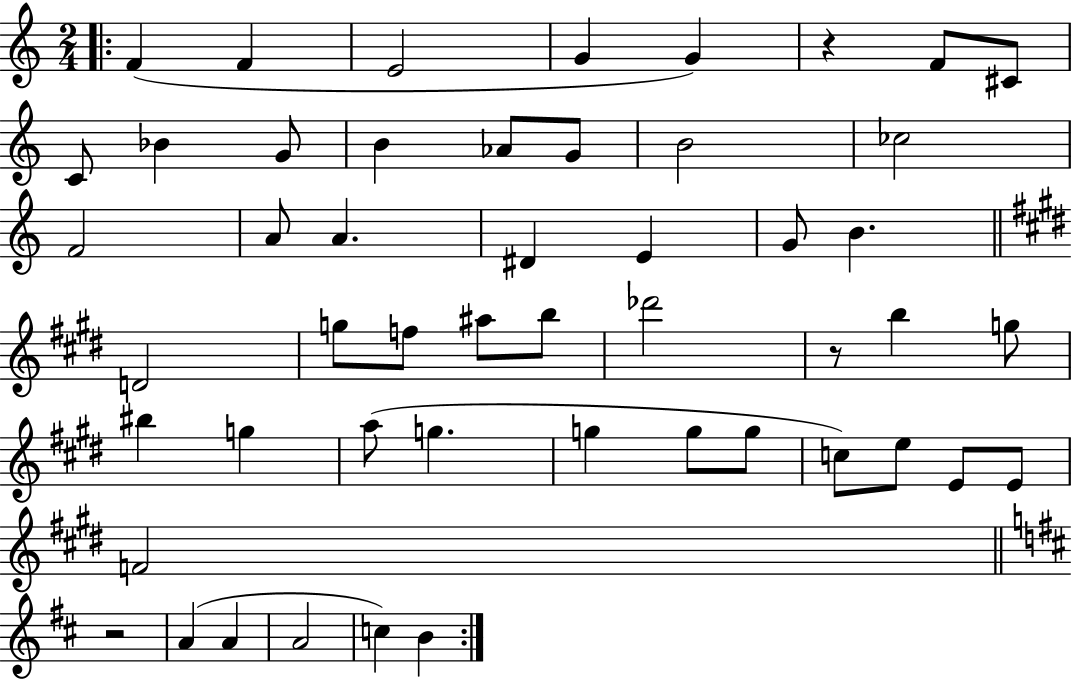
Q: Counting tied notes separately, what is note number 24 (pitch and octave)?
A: G5